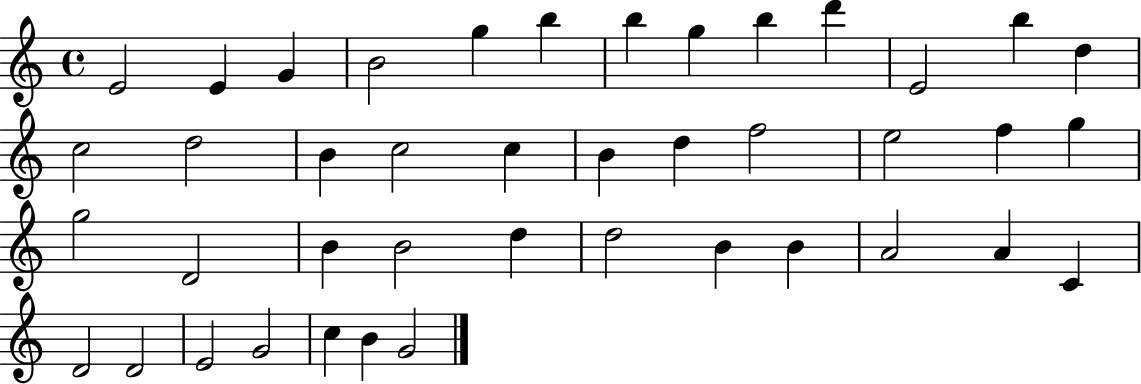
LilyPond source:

{
  \clef treble
  \time 4/4
  \defaultTimeSignature
  \key c \major
  e'2 e'4 g'4 | b'2 g''4 b''4 | b''4 g''4 b''4 d'''4 | e'2 b''4 d''4 | \break c''2 d''2 | b'4 c''2 c''4 | b'4 d''4 f''2 | e''2 f''4 g''4 | \break g''2 d'2 | b'4 b'2 d''4 | d''2 b'4 b'4 | a'2 a'4 c'4 | \break d'2 d'2 | e'2 g'2 | c''4 b'4 g'2 | \bar "|."
}